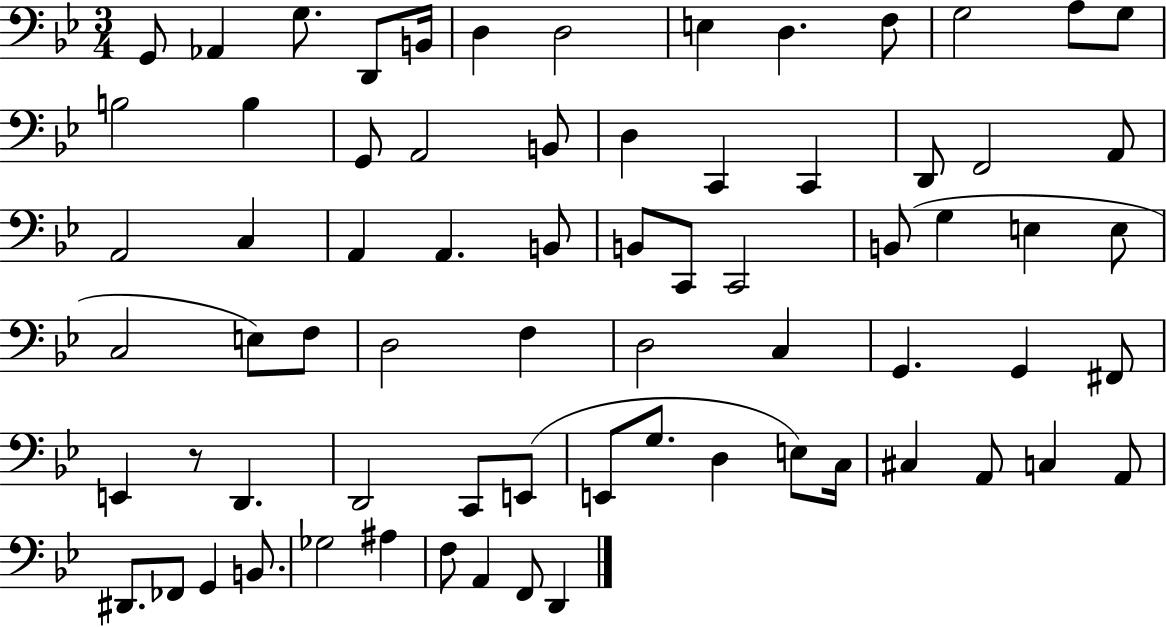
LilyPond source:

{
  \clef bass
  \numericTimeSignature
  \time 3/4
  \key bes \major
  g,8 aes,4 g8. d,8 b,16 | d4 d2 | e4 d4. f8 | g2 a8 g8 | \break b2 b4 | g,8 a,2 b,8 | d4 c,4 c,4 | d,8 f,2 a,8 | \break a,2 c4 | a,4 a,4. b,8 | b,8 c,8 c,2 | b,8( g4 e4 e8 | \break c2 e8) f8 | d2 f4 | d2 c4 | g,4. g,4 fis,8 | \break e,4 r8 d,4. | d,2 c,8 e,8( | e,8 g8. d4 e8) c16 | cis4 a,8 c4 a,8 | \break dis,8. fes,8 g,4 b,8. | ges2 ais4 | f8 a,4 f,8 d,4 | \bar "|."
}